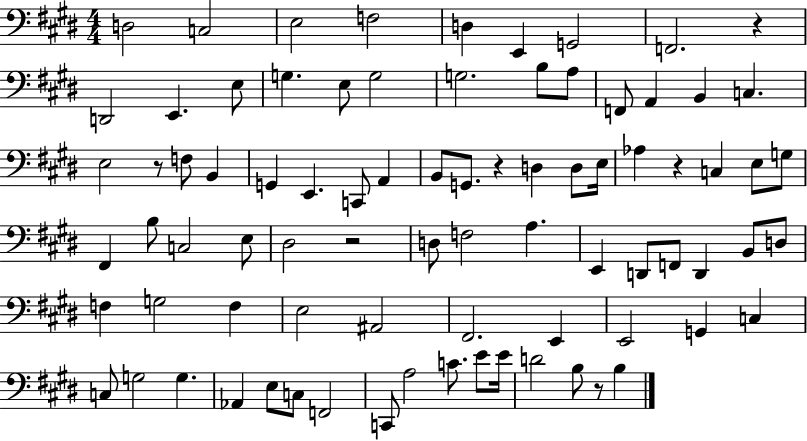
D3/h C3/h E3/h F3/h D3/q E2/q G2/h F2/h. R/q D2/h E2/q. E3/e G3/q. E3/e G3/h G3/h. B3/e A3/e F2/e A2/q B2/q C3/q. E3/h R/e F3/e B2/q G2/q E2/q. C2/e A2/q B2/e G2/e. R/q D3/q D3/e E3/s Ab3/q R/q C3/q E3/e G3/e F#2/q B3/e C3/h E3/e D#3/h R/h D3/e F3/h A3/q. E2/q D2/e F2/e D2/q B2/e D3/e F3/q G3/h F3/q E3/h A#2/h F#2/h. E2/q E2/h G2/q C3/q C3/e G3/h G3/q. Ab2/q E3/e C3/e F2/h C2/e A3/h C4/e. E4/e E4/s D4/h B3/e R/e B3/q